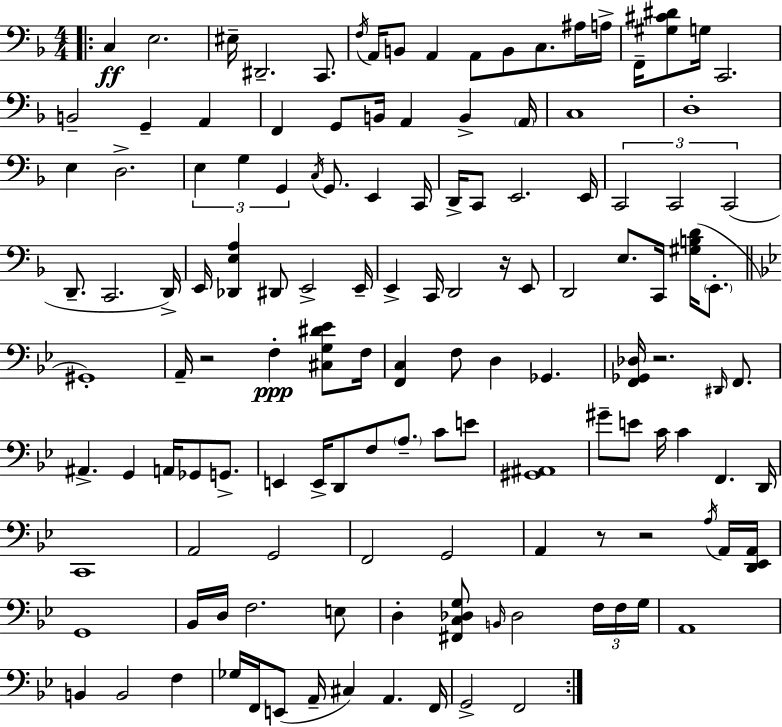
{
  \clef bass
  \numericTimeSignature
  \time 4/4
  \key d \minor
  \repeat volta 2 { \bar ".|:" c4\ff e2. | eis16-- dis,2.-- c,8. | \acciaccatura { f16 } a,16 b,8 a,4 a,8 b,8 c8. ais16 a16-> | f,16-- <gis cis' dis'>8 g16 c,2. | \break b,2-- g,4-- a,4 | f,4 g,8 b,16 a,4 b,4-> \parenthesize a,16 | c1 | d1-. | \break e4 d2.-> | \tuplet 3/2 { e4 g4 g,4 } \acciaccatura { c16 } g,8. e,4 c,16 | d,16-> c,8 e,2. e,16 | \tuplet 3/2 { c,2 c,2 c,2( } | \break d,8.-- c,2. d,16->) | e,16 <des, e a>4 dis,8 e,2-> e,16-- | e,4-> c,16 d,2 r16 e,8 | d,2 e8. c,16 <gis b d'>16( \parenthesize e,8.-. | \break \bar "||" \break \key g \minor gis,1-.) | a,16-- r2 f4-.\ppp <cis g dis' ees'>8 f16 | <f, c>4 f8 d4 ges,4. | <f, ges, des>16 r2. \grace { dis,16 } f,8. | \break ais,4.-> g,4 a,16 ges,8 g,8.-> | e,4 e,16-> d,8 f8 \parenthesize a8.-- c'8 e'8 | <gis, ais,>1 | gis'8-- e'8 c'16 c'4 f,4. d,16 | \break c,1 | a,2 g,2 | f,2 g,2 | a,4 r8 r2 \acciaccatura { a16 } a,16 <d, ees, a,>16 | \break g,1 | bes,16 d16 f2. e8 | d4-. <fis, c des g>8 \grace { b,16 } des2 \tuplet 3/2 { f16 f16 g16 } | a,1 | \break b,4 b,2 f4 | ges16 f,16 e,8( a,16-- cis4) a,4. f,16 | g,2-> f,2 | }
}